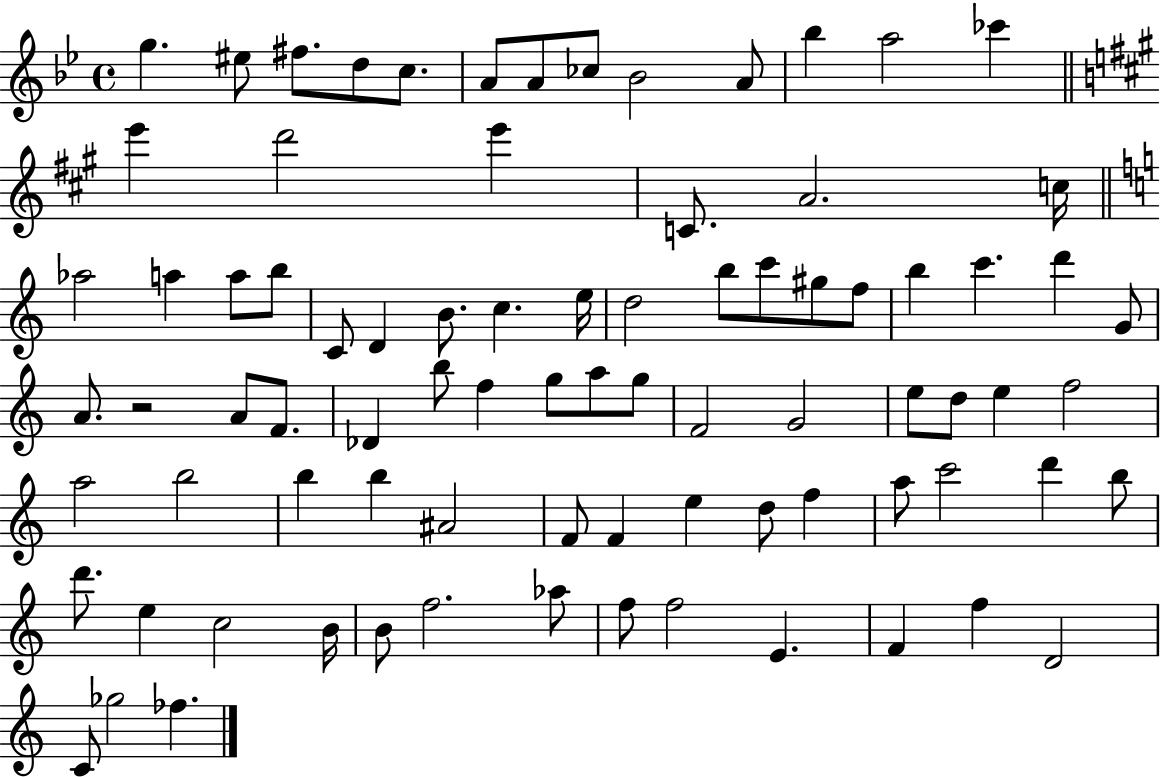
X:1
T:
M:C
L:1/8
K:Bb
g3 ^e ^f3/2 d c3/2 | A A _c B4 A | b2 a4 _c'2 ||
K:A
e'2 d'4 e'2 | =C3/2 A6 =c/2 ||
K:Am
_a4 =a2 =a b | C D2 B3/2 c3 e/2 | d4 b c' ^g f | b2 c'3 d'2 G |
A3/2 z4 A F3/2 | _D2 b f2 g a g | F4 G4 | e d e2 f4 |
a4 b4 | b2 b2 ^A4 | F F2 e2 d f2 | a c'4 d'2 b |
d'3/2 e2 c4 B/2 | B f6 _a | f f4 E3 | F2 f2 D4 |
C _g4 _f3 |]